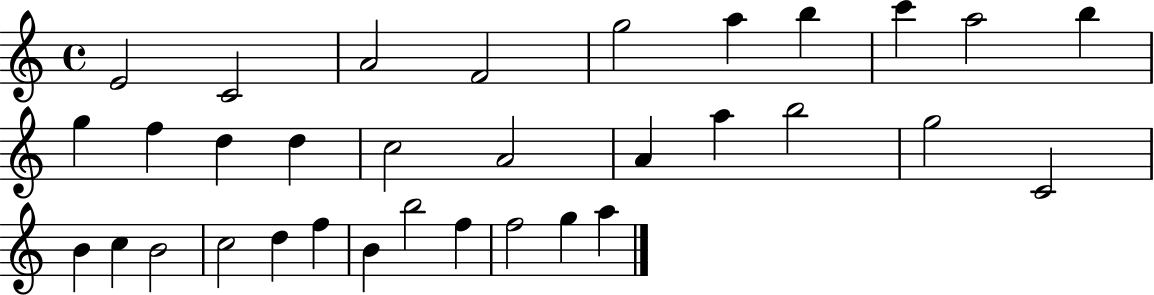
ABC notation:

X:1
T:
M:C
L:1/8
K:C
E4 C4 | A4 F4 | g4 a2 b2 | c'2 a4 b2 |
g2 f2 d2 d2 | c4 A4 | A2 a2 b4 | g4 C4 |
B2 c2 B4 | c4 d2 f2 | B2 b4 f2 | f4 g2 a2 |]